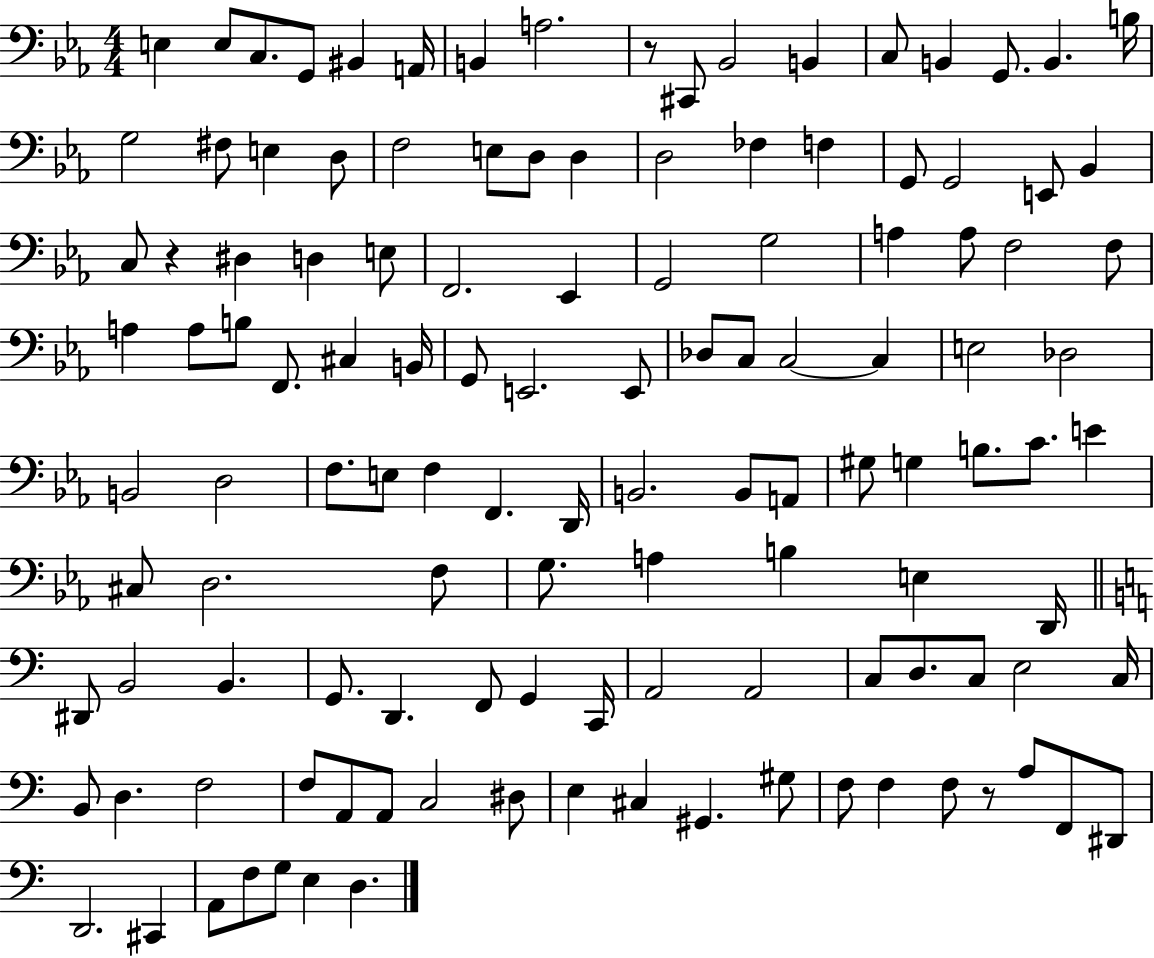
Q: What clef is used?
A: bass